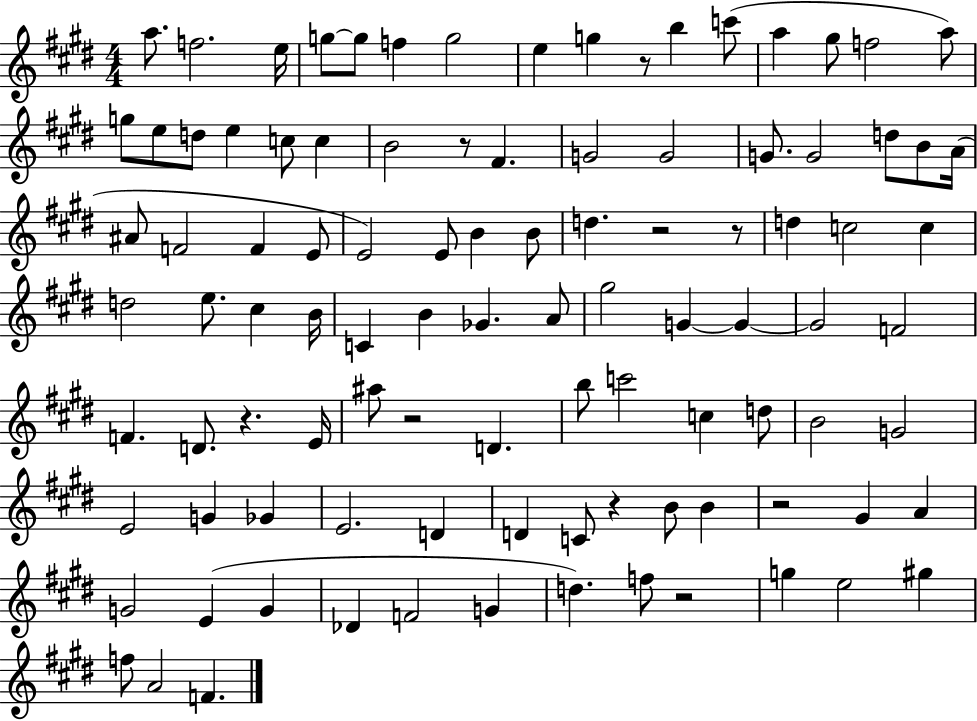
A5/e. F5/h. E5/s G5/e G5/e F5/q G5/h E5/q G5/q R/e B5/q C6/e A5/q G#5/e F5/h A5/e G5/e E5/e D5/e E5/q C5/e C5/q B4/h R/e F#4/q. G4/h G4/h G4/e. G4/h D5/e B4/e A4/s A#4/e F4/h F4/q E4/e E4/h E4/e B4/q B4/e D5/q. R/h R/e D5/q C5/h C5/q D5/h E5/e. C#5/q B4/s C4/q B4/q Gb4/q. A4/e G#5/h G4/q G4/q G4/h F4/h F4/q. D4/e. R/q. E4/s A#5/e R/h D4/q. B5/e C6/h C5/q D5/e B4/h G4/h E4/h G4/q Gb4/q E4/h. D4/q D4/q C4/e R/q B4/e B4/q R/h G#4/q A4/q G4/h E4/q G4/q Db4/q F4/h G4/q D5/q. F5/e R/h G5/q E5/h G#5/q F5/e A4/h F4/q.